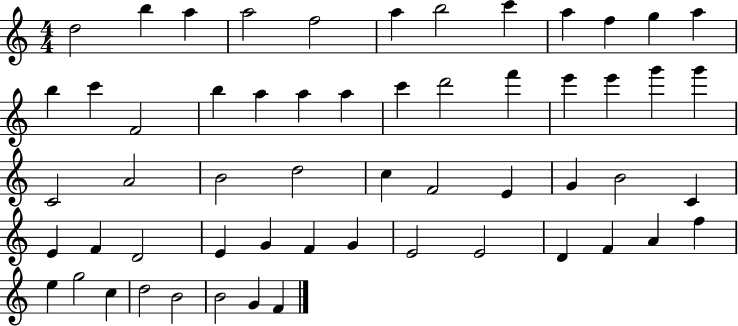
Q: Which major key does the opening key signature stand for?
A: C major